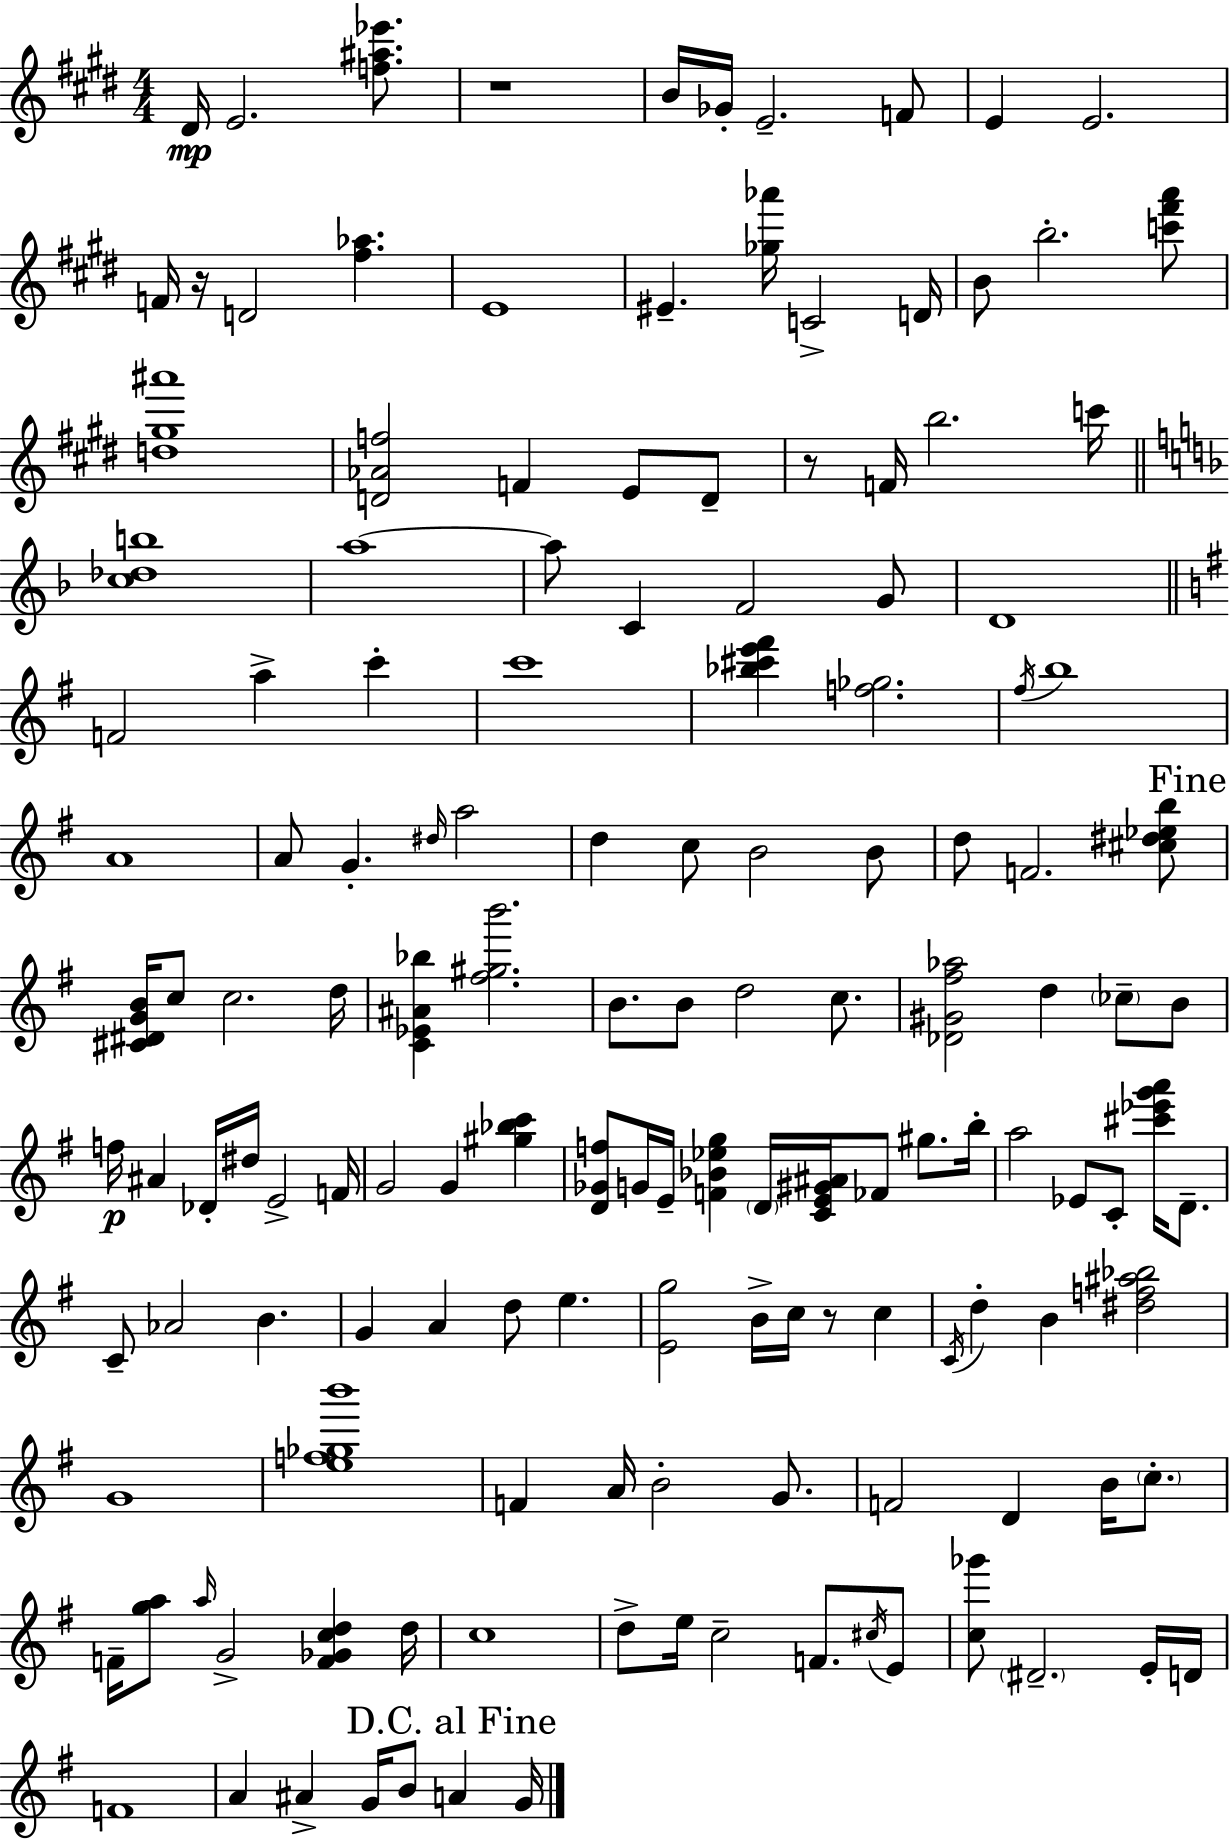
{
  \clef treble
  \numericTimeSignature
  \time 4/4
  \key e \major
  dis'16\mp e'2. <f'' ais'' ees'''>8. | r1 | b'16 ges'16-. e'2.-- f'8 | e'4 e'2. | \break f'16 r16 d'2 <fis'' aes''>4. | e'1 | eis'4.-- <ges'' aes'''>16 c'2-> d'16 | b'8 b''2.-. <c''' fis''' a'''>8 | \break <d'' gis'' ais'''>1 | <d' aes' f''>2 f'4 e'8 d'8-- | r8 f'16 b''2. c'''16 | \bar "||" \break \key f \major <c'' des'' b''>1 | a''1~ | a''8 c'4 f'2 g'8 | d'1 | \break \bar "||" \break \key g \major f'2 a''4-> c'''4-. | c'''1 | <bes'' cis''' e''' fis'''>4 <f'' ges''>2. | \acciaccatura { fis''16 } b''1 | \break a'1 | a'8 g'4.-. \grace { dis''16 } a''2 | d''4 c''8 b'2 b'8 | d''8 f'2. <cis'' dis'' ees'' b''>8 | \break \once \override Score.RehearsalMark.break-visibility = #begin-of-line-invisible \once \override Score.RehearsalMark.self-alignment-X = #RIGHT \mark "Fine" <cis' dis' g' b'>16 c''8 c''2. d''16 | <c' ees' ais' bes''>4 <fis'' gis'' b'''>2. | b'8. b'8 d''2 c''8. | <des' gis' fis'' aes''>2 d''4 \parenthesize ces''8-- b'8 | \break f''16\p ais'4 des'16-. dis''16 e'2-> f'16 | g'2 g'4 <gis'' bes'' c'''>4 | <d' ges' f''>8 g'16 e'16-- <f' bes' ees'' g''>4 \parenthesize d'16 <c' e' gis' ais'>16 fes'8 gis''8. b''16-. | a''2 ees'8 c'8-. <cis''' ees''' g''' a'''>16 d'8.-- | \break c'8-- aes'2 b'4. | g'4 a'4 d''8 e''4. | <e' g''>2 b'16-> c''16 r8 c''4 | \acciaccatura { c'16 } d''4-. b'4 <dis'' f'' ais'' bes''>2 | \break g'1 | <e'' f'' ges'' b'''>1 | f'4 a'16 b'2-. g'8. | f'2 d'4 b'16 \parenthesize c''8.-. | \break f'16-- <g'' a''>8 \grace { a''16 } g'2-> <f' ges' c'' d''>4 d''16 | c''1 | d''8-> e''16 c''2-- f'8. \acciaccatura { cis''16 } e'8 | <c'' ges'''>8 \parenthesize dis'2.-- e'16-. d'16 | \break f'1 | a'4 ais'4-> g'16 b'8 a'4 g'16 | \once \override Score.RehearsalMark.break-visibility = #begin-of-line-invisible \once \override Score.RehearsalMark.self-alignment-X = #RIGHT \mark "D.C. al Fine" \bar "|."
}